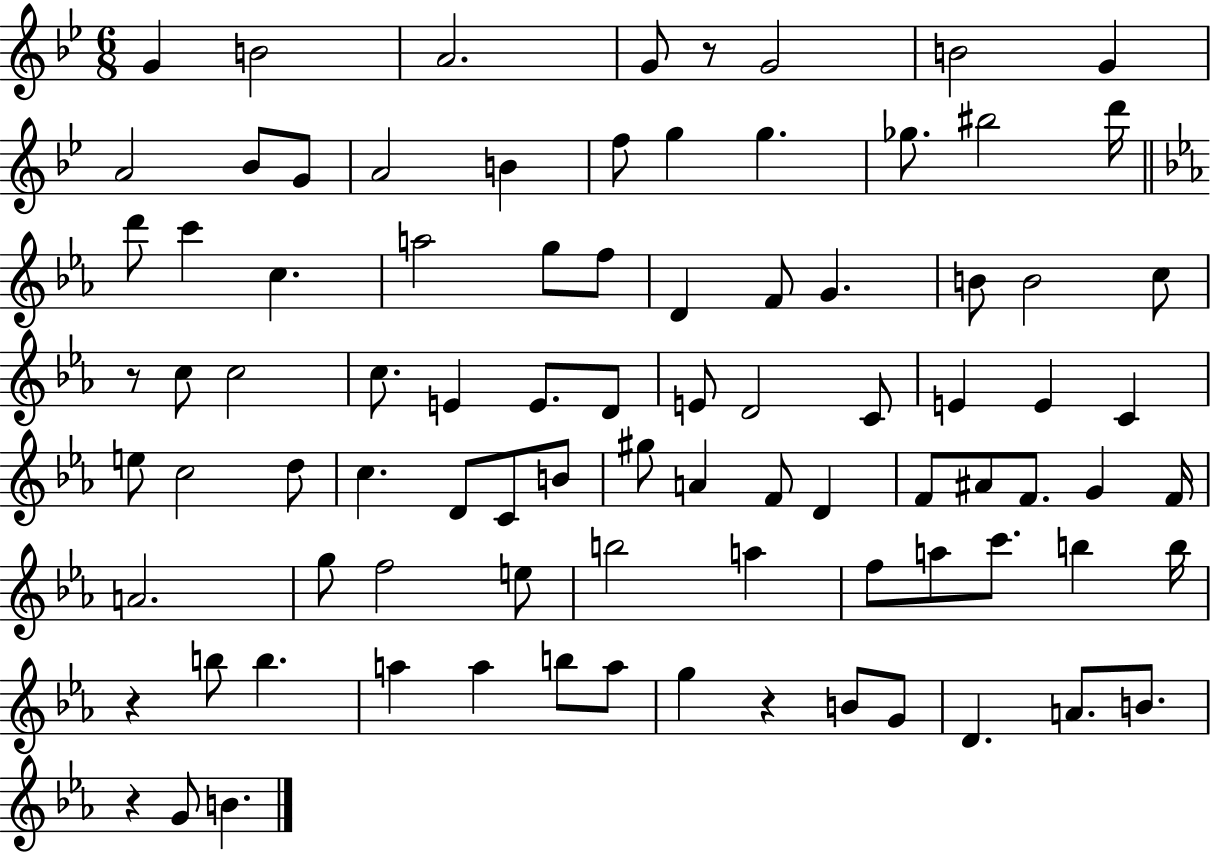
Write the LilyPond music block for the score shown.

{
  \clef treble
  \numericTimeSignature
  \time 6/8
  \key bes \major
  g'4 b'2 | a'2. | g'8 r8 g'2 | b'2 g'4 | \break a'2 bes'8 g'8 | a'2 b'4 | f''8 g''4 g''4. | ges''8. bis''2 d'''16 | \break \bar "||" \break \key c \minor d'''8 c'''4 c''4. | a''2 g''8 f''8 | d'4 f'8 g'4. | b'8 b'2 c''8 | \break r8 c''8 c''2 | c''8. e'4 e'8. d'8 | e'8 d'2 c'8 | e'4 e'4 c'4 | \break e''8 c''2 d''8 | c''4. d'8 c'8 b'8 | gis''8 a'4 f'8 d'4 | f'8 ais'8 f'8. g'4 f'16 | \break a'2. | g''8 f''2 e''8 | b''2 a''4 | f''8 a''8 c'''8. b''4 b''16 | \break r4 b''8 b''4. | a''4 a''4 b''8 a''8 | g''4 r4 b'8 g'8 | d'4. a'8. b'8. | \break r4 g'8 b'4. | \bar "|."
}